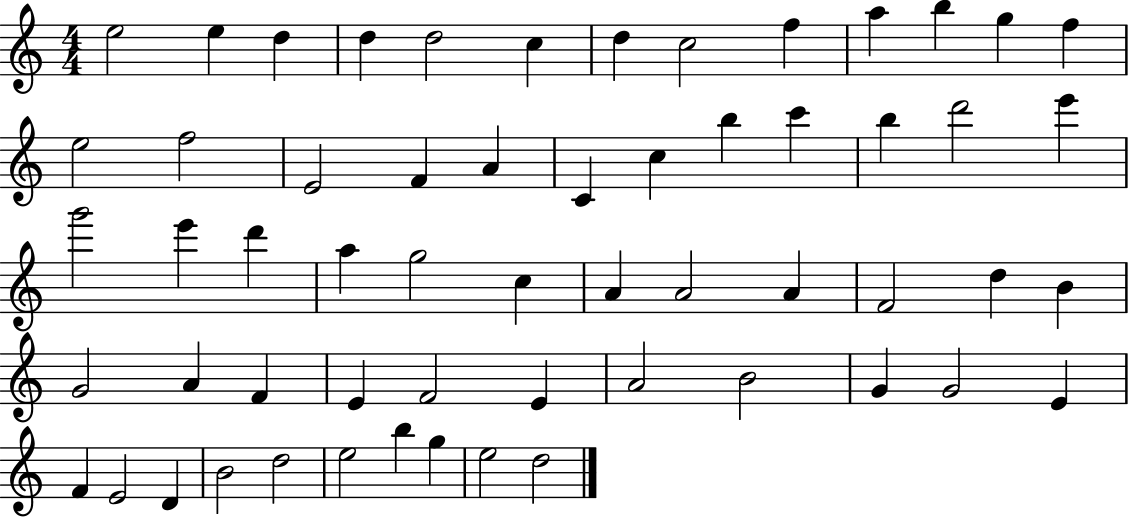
X:1
T:
M:4/4
L:1/8
K:C
e4 e2 d2 | d2 d4 c2 | d2 c4 f2 | a2 b2 g2 f2 |
e4 f4 | E4 F2 A2 | C2 c2 b2 c'2 | b2 d'4 e'2 |
g'4 e'2 d'2 | a2 g4 c2 | A2 A4 A2 | F4 d2 B2 |
G4 A2 F2 | E2 F4 E2 | A4 B4 | G2 G4 E2 |
F2 E4 D2 | B4 d4 | e4 b2 g2 | e4 d4 |]